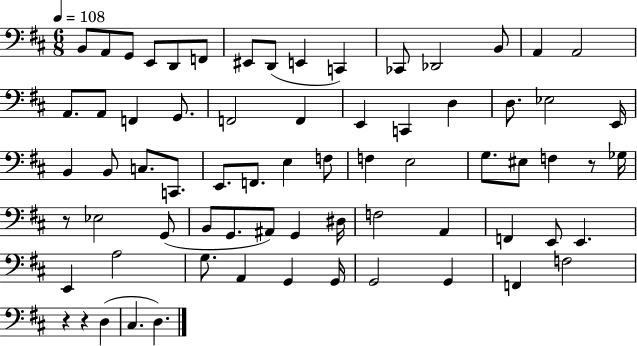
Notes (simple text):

B2/e A2/e G2/e E2/e D2/e F2/e E#2/e D2/e E2/q C2/q Cb2/e Db2/h B2/e A2/q A2/h A2/e. A2/e F2/q G2/e. F2/h F2/q E2/q C2/q D3/q D3/e. Eb3/h E2/s B2/q B2/e C3/e. C2/e. E2/e. F2/e. E3/q F3/e F3/q E3/h G3/e. E#3/e F3/q R/e Gb3/s R/e Eb3/h G2/e B2/e G2/e. A#2/e G2/q D#3/s F3/h A2/q F2/q E2/e E2/q. E2/q A3/h G3/e. A2/q G2/q G2/s G2/h G2/q F2/q F3/h R/q R/q D3/q C#3/q. D3/q.